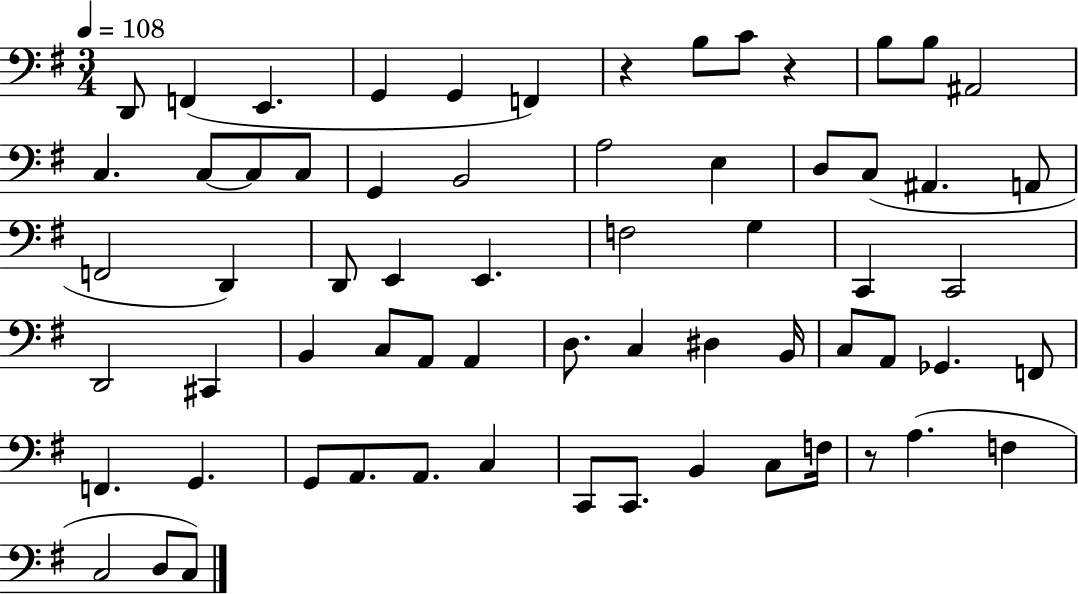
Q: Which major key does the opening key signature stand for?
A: G major